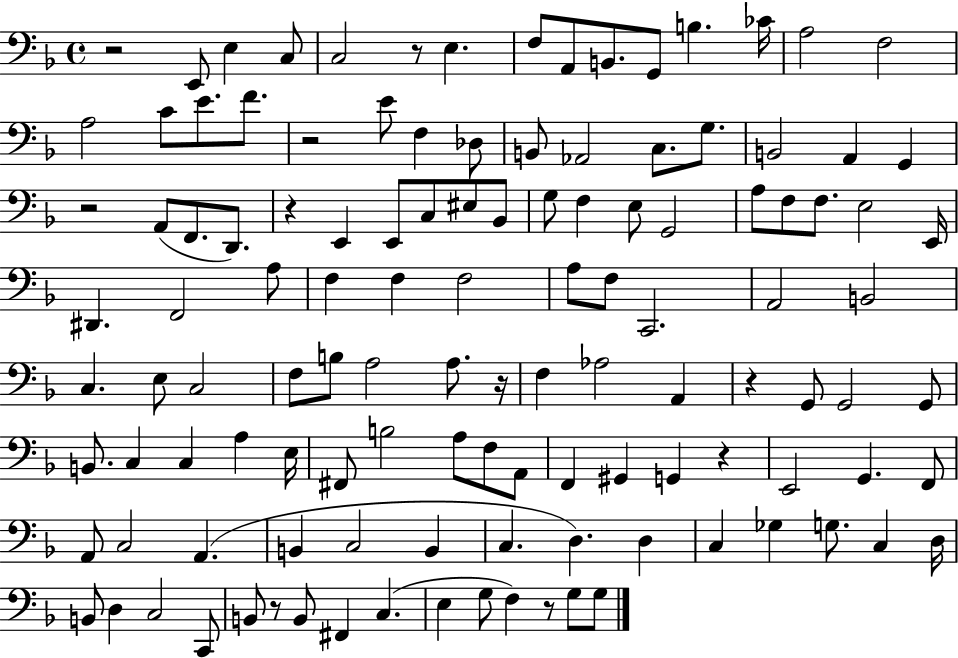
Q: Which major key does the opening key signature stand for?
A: F major